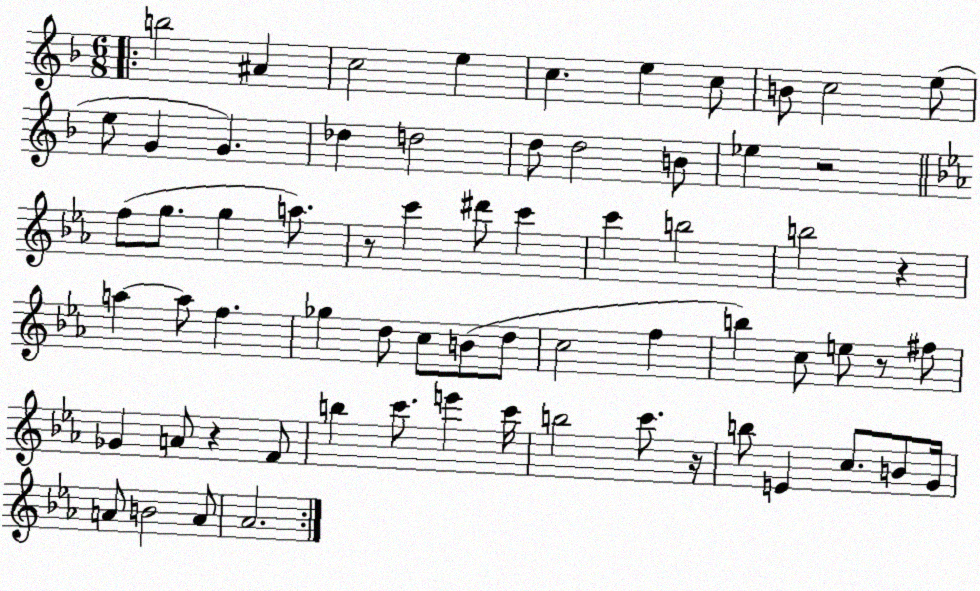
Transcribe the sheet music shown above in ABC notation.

X:1
T:
M:6/8
L:1/8
K:F
|: =b4 ^A2 | c4 e2 | c3 e2 c | =B c4 (e |
e G2 G3) | _d2 =d4 | d d4 =B | _e2 z4 ||
K:Eb
(f g3/2 g2 =a3/2) | z c'2 ^d' c'2 | c'2 =b4 | =b4 z2 |
=a2- =a f3 | _g2 d c (=B d | c4 f2 | =b2) c =e z ^f |
_G2 =A z2 F | =b2 c'3/2 =e'2 c'/2 | =b4 c'3/2 z/2 | =b =E2 c3/2 =B G/2 |
=A =B4 =A | A6 :|